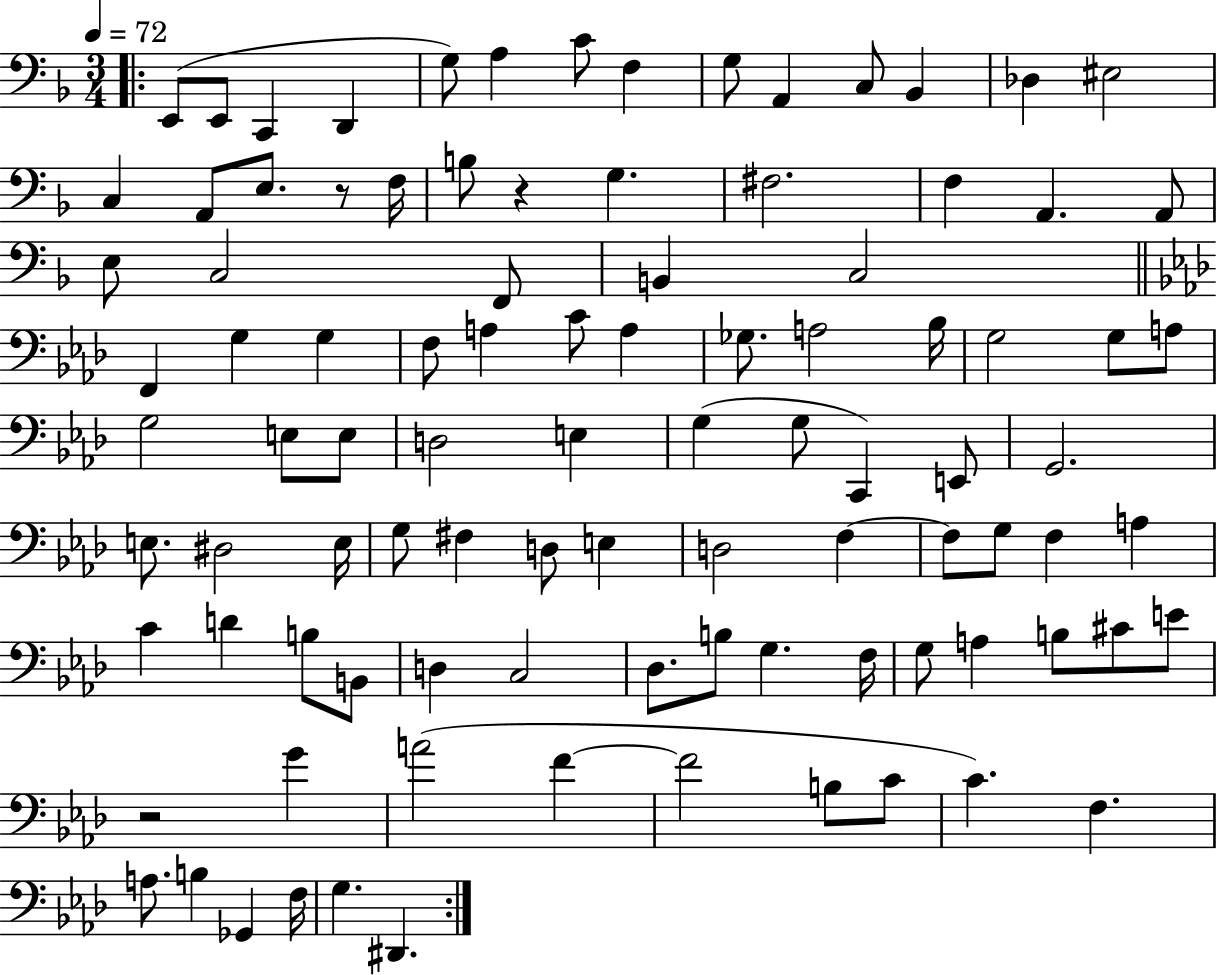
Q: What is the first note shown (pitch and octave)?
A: E2